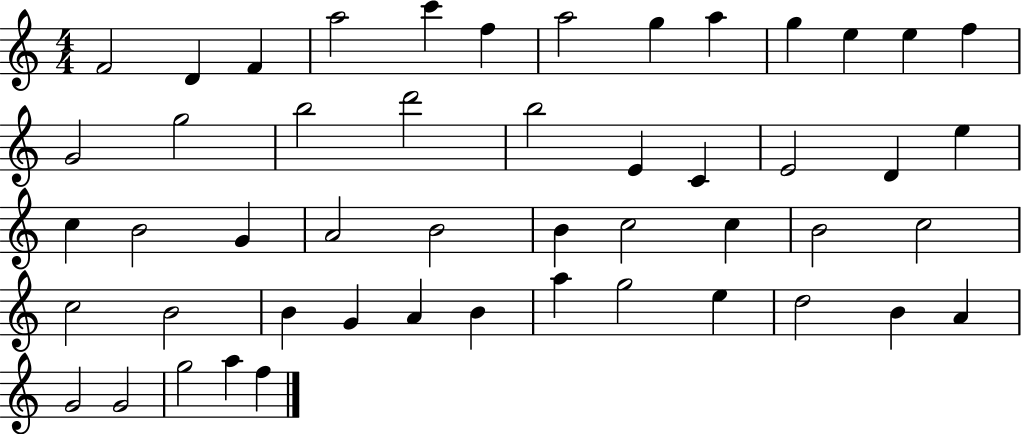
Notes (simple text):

F4/h D4/q F4/q A5/h C6/q F5/q A5/h G5/q A5/q G5/q E5/q E5/q F5/q G4/h G5/h B5/h D6/h B5/h E4/q C4/q E4/h D4/q E5/q C5/q B4/h G4/q A4/h B4/h B4/q C5/h C5/q B4/h C5/h C5/h B4/h B4/q G4/q A4/q B4/q A5/q G5/h E5/q D5/h B4/q A4/q G4/h G4/h G5/h A5/q F5/q